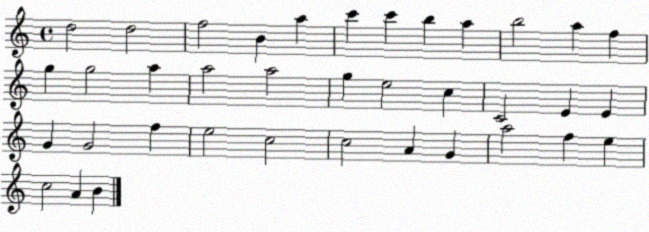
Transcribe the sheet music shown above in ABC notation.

X:1
T:
M:C
L:1/8
K:C
d4 d4 | f4 B2 a2 | c'2 c'2 b2 a2 | b4 a2 f2 |
g2 g4 a2 | a4 a4 | g2 e4 c2 | C4 E2 E2 |
G2 G4 f2 | e4 c4 | c4 A2 G2 | a4 f2 e2 |
c4 A2 B2 |]